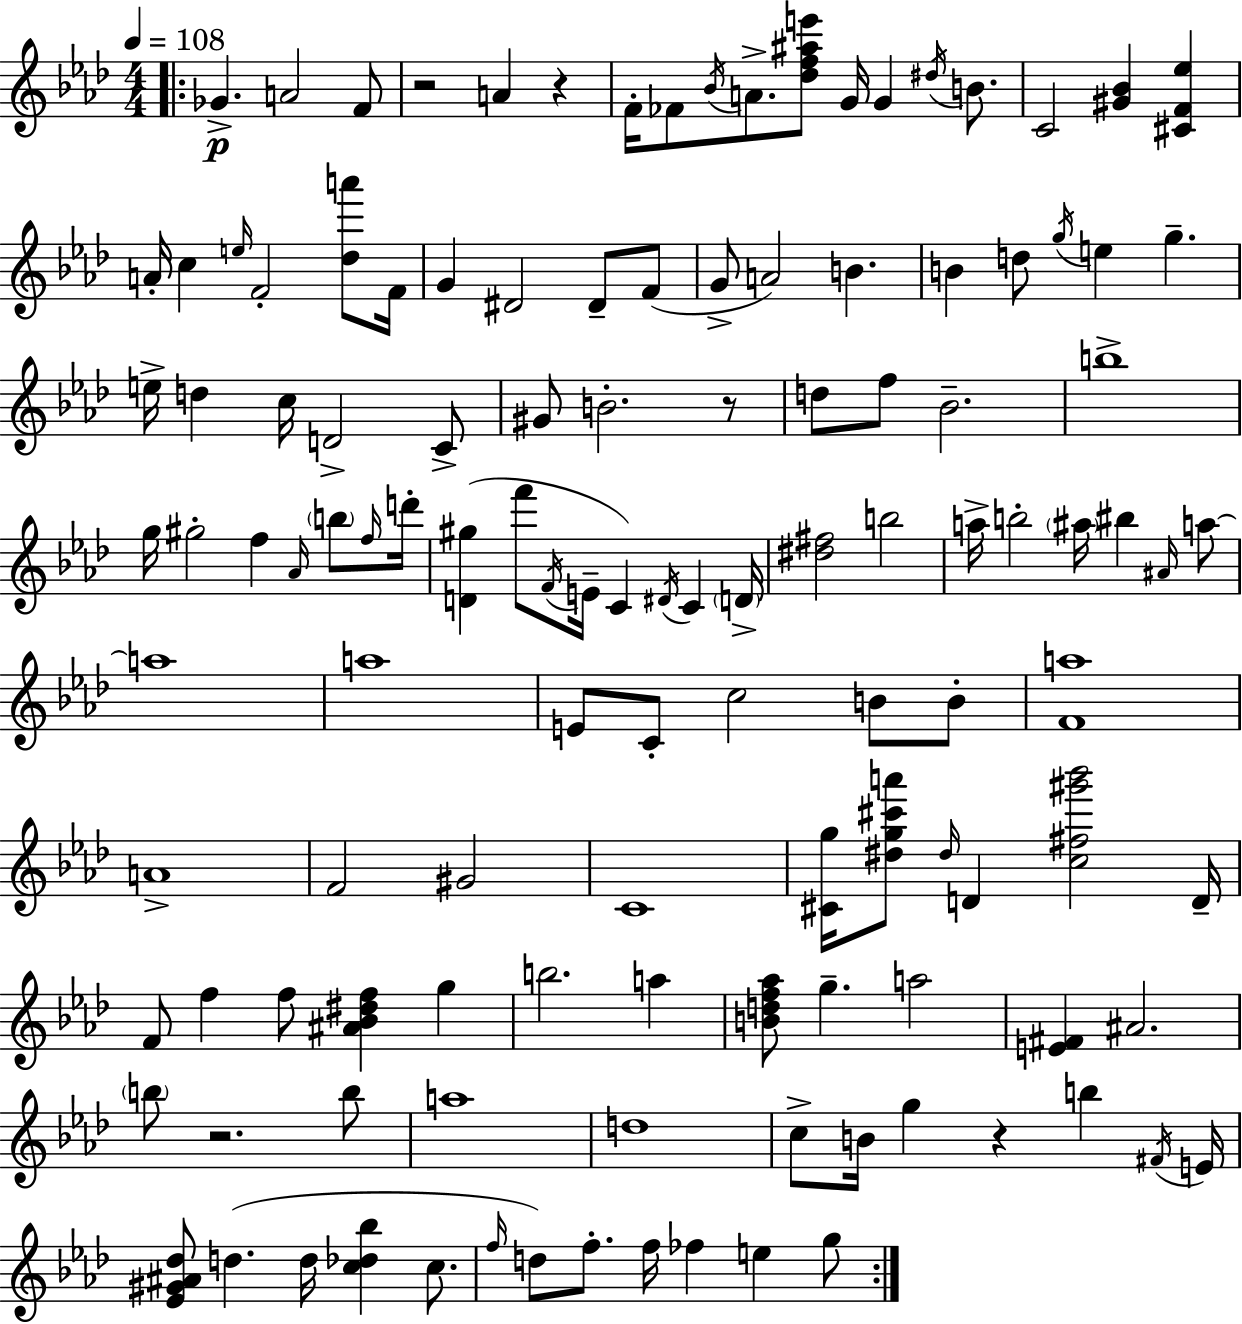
{
  \clef treble
  \numericTimeSignature
  \time 4/4
  \key aes \major
  \tempo 4 = 108
  \repeat volta 2 { \bar ".|:" ges'4.->\p a'2 f'8 | r2 a'4 r4 | f'16-. fes'8 \acciaccatura { bes'16 } a'8.-> <des'' f'' ais'' e'''>8 g'16 g'4 \acciaccatura { dis''16 } b'8. | c'2 <gis' bes'>4 <cis' f' ees''>4 | \break a'16-. c''4 \grace { e''16 } f'2-. <des'' a'''>8 f'16 | g'4 dis'2 dis'8-- f'8( | g'8-> a'2) b'4. | b'4 d''8 \acciaccatura { g''16 } e''4 g''4.-- | \break e''16-> d''4 c''16 d'2-> c'8-> | gis'8 b'2.-. r8 | d''8 f''8 bes'2.-- | b''1-> | \break g''16 gis''2-. f''4 \grace { aes'16 } \parenthesize b''8 \grace { f''16 } d'''16-. | <d' gis''>4( f'''8 \acciaccatura { f'16 } e'16-- c'4) \acciaccatura { dis'16 } c'4 \parenthesize d'16-> | <dis'' fis''>2 b''2 | a''16-> b''2-. \parenthesize ais''16 bis''4 \grace { ais'16 } a''8~ | \break a''1 | a''1 | e'8 c'8-. c''2 b'8 b'8-. | <f' a''>1 | \break a'1-> | f'2 gis'2 | c'1 | <cis' g''>16 <dis'' g'' cis''' a'''>8 \grace { dis''16 } d'4 <c'' fis'' gis''' bes'''>2 d'16-- | \break f'8 f''4 f''8 <ais' bes' dis'' f''>4 g''4 | b''2. a''4 | <b' d'' f'' aes''>8 g''4.-- a''2 | <e' fis'>4 ais'2. | \break \parenthesize b''8 r2. b''8 | a''1 | d''1 | c''8-> b'16 g''4 r4 b''4 \acciaccatura { fis'16 } e'16 | \break <ees' gis' ais' des''>8 d''4.( d''16 <c'' des'' bes''>4 c''8. | \grace { f''16 }) d''8 f''8.-. f''16 fes''4 e''4 g''8 | }
}